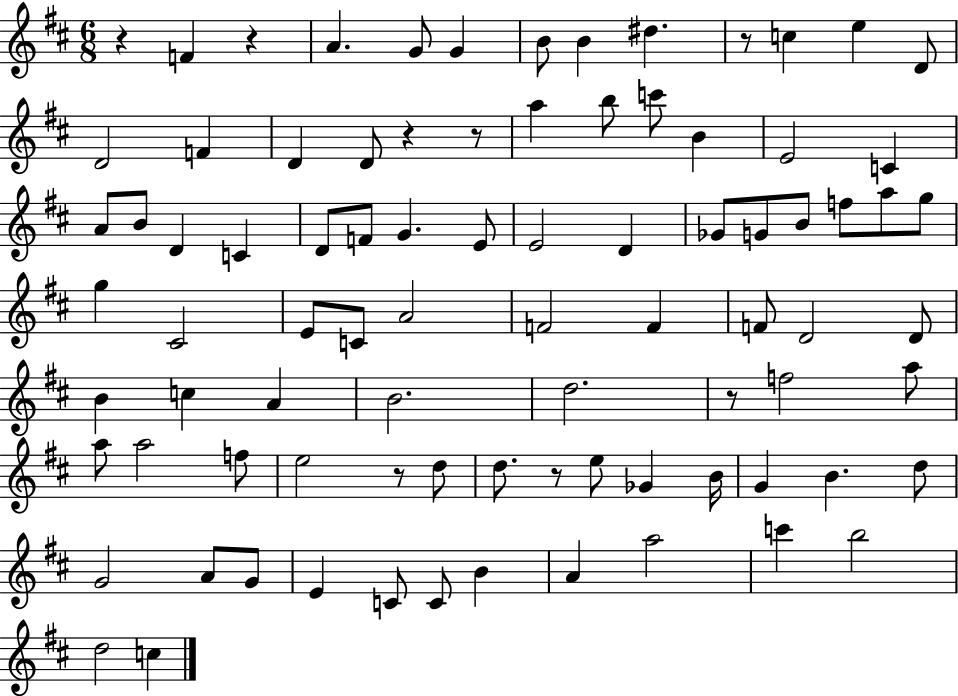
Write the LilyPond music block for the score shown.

{
  \clef treble
  \numericTimeSignature
  \time 6/8
  \key d \major
  r4 f'4 r4 | a'4. g'8 g'4 | b'8 b'4 dis''4. | r8 c''4 e''4 d'8 | \break d'2 f'4 | d'4 d'8 r4 r8 | a''4 b''8 c'''8 b'4 | e'2 c'4 | \break a'8 b'8 d'4 c'4 | d'8 f'8 g'4. e'8 | e'2 d'4 | ges'8 g'8 b'8 f''8 a''8 g''8 | \break g''4 cis'2 | e'8 c'8 a'2 | f'2 f'4 | f'8 d'2 d'8 | \break b'4 c''4 a'4 | b'2. | d''2. | r8 f''2 a''8 | \break a''8 a''2 f''8 | e''2 r8 d''8 | d''8. r8 e''8 ges'4 b'16 | g'4 b'4. d''8 | \break g'2 a'8 g'8 | e'4 c'8 c'8 b'4 | a'4 a''2 | c'''4 b''2 | \break d''2 c''4 | \bar "|."
}